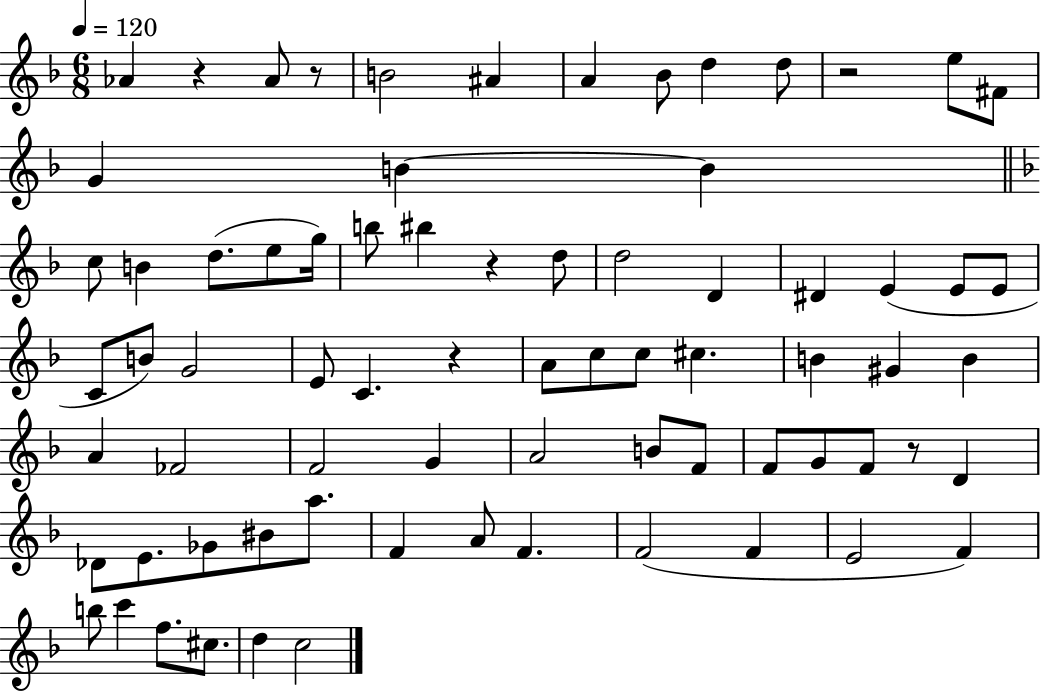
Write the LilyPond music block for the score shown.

{
  \clef treble
  \numericTimeSignature
  \time 6/8
  \key f \major
  \tempo 4 = 120
  aes'4 r4 aes'8 r8 | b'2 ais'4 | a'4 bes'8 d''4 d''8 | r2 e''8 fis'8 | \break g'4 b'4~ b'4 | \bar "||" \break \key d \minor c''8 b'4 d''8.( e''8 g''16) | b''8 bis''4 r4 d''8 | d''2 d'4 | dis'4 e'4( e'8 e'8 | \break c'8 b'8) g'2 | e'8 c'4. r4 | a'8 c''8 c''8 cis''4. | b'4 gis'4 b'4 | \break a'4 fes'2 | f'2 g'4 | a'2 b'8 f'8 | f'8 g'8 f'8 r8 d'4 | \break des'8 e'8. ges'8 bis'8 a''8. | f'4 a'8 f'4. | f'2( f'4 | e'2 f'4) | \break b''8 c'''4 f''8. cis''8. | d''4 c''2 | \bar "|."
}